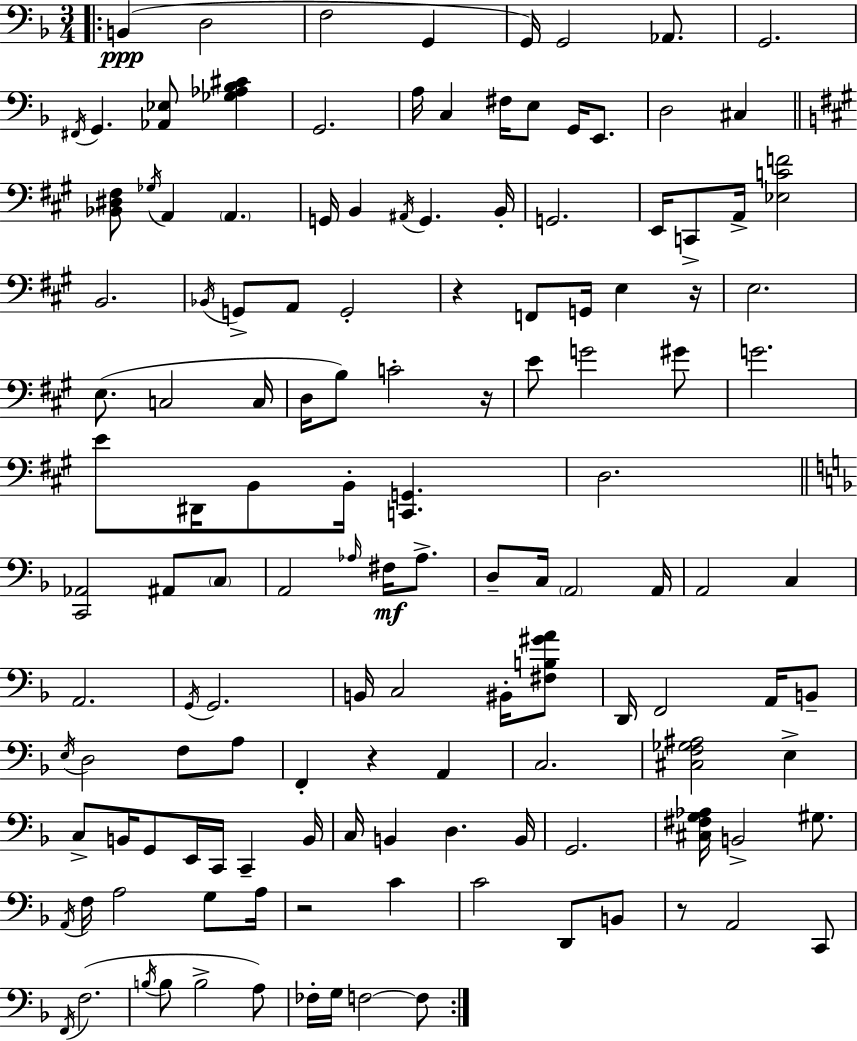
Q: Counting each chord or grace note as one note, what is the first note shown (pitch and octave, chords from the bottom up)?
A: B2